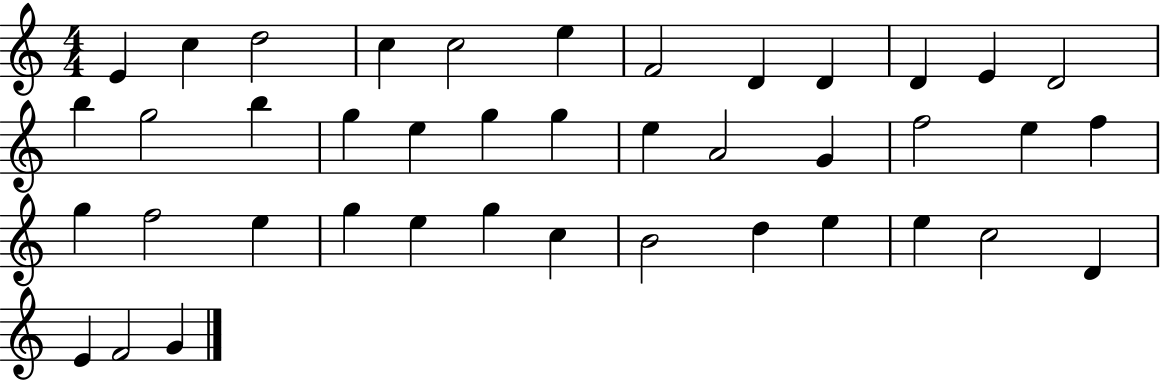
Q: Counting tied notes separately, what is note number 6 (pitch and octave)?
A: E5